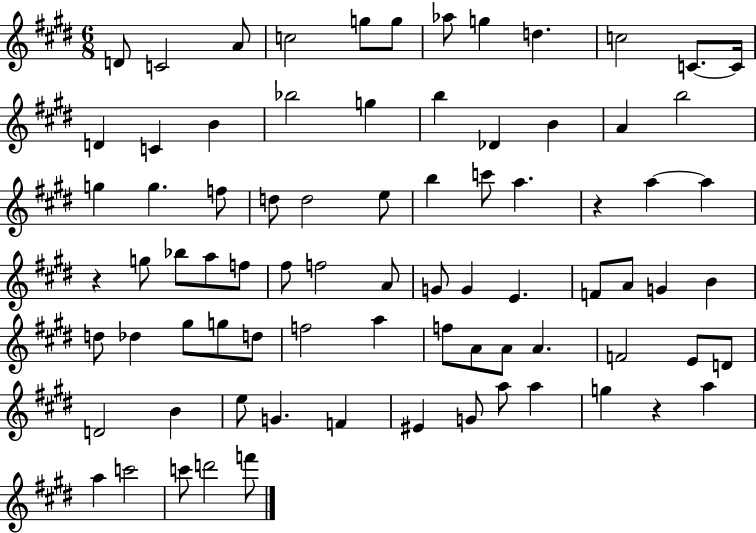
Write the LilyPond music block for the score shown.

{
  \clef treble
  \numericTimeSignature
  \time 6/8
  \key e \major
  d'8 c'2 a'8 | c''2 g''8 g''8 | aes''8 g''4 d''4. | c''2 c'8.~ c'16 | \break d'4 c'4 b'4 | bes''2 g''4 | b''4 des'4 b'4 | a'4 b''2 | \break g''4 g''4. f''8 | d''8 d''2 e''8 | b''4 c'''8 a''4. | r4 a''4~ a''4 | \break r4 g''8 bes''8 a''8 f''8 | fis''8 f''2 a'8 | g'8 g'4 e'4. | f'8 a'8 g'4 b'4 | \break d''8 des''4 gis''8 g''8 d''8 | f''2 a''4 | f''8 a'8 a'8 a'4. | f'2 e'8 d'8 | \break d'2 b'4 | e''8 g'4. f'4 | eis'4 g'8 a''8 a''4 | g''4 r4 a''4 | \break a''4 c'''2 | c'''8 d'''2 f'''8 | \bar "|."
}